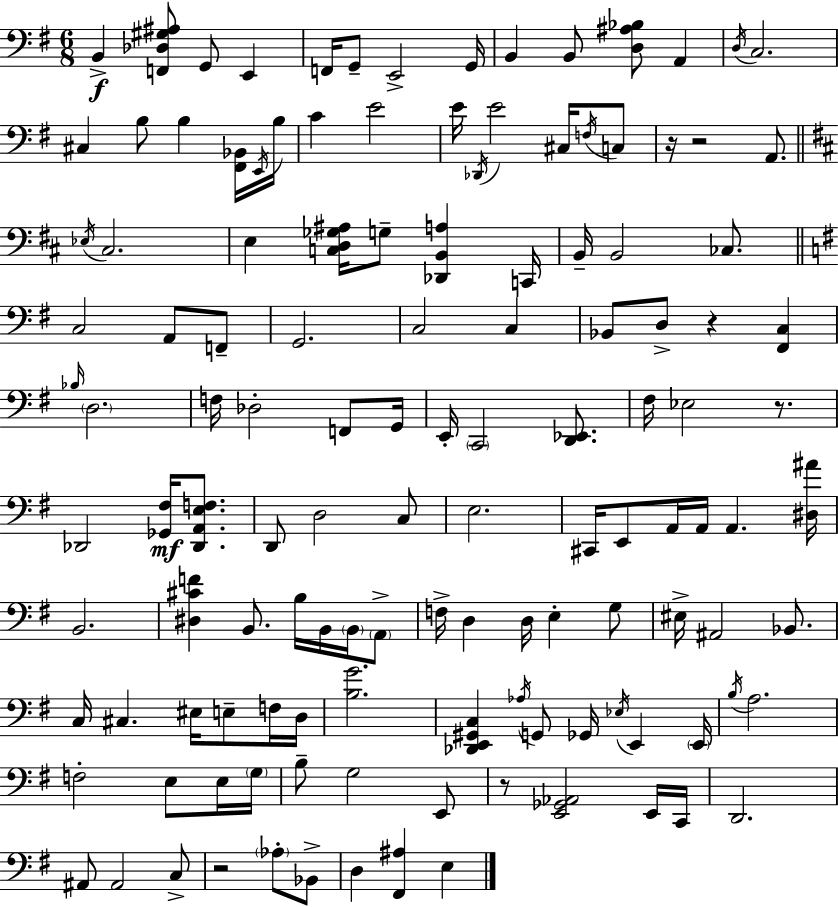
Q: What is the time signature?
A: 6/8